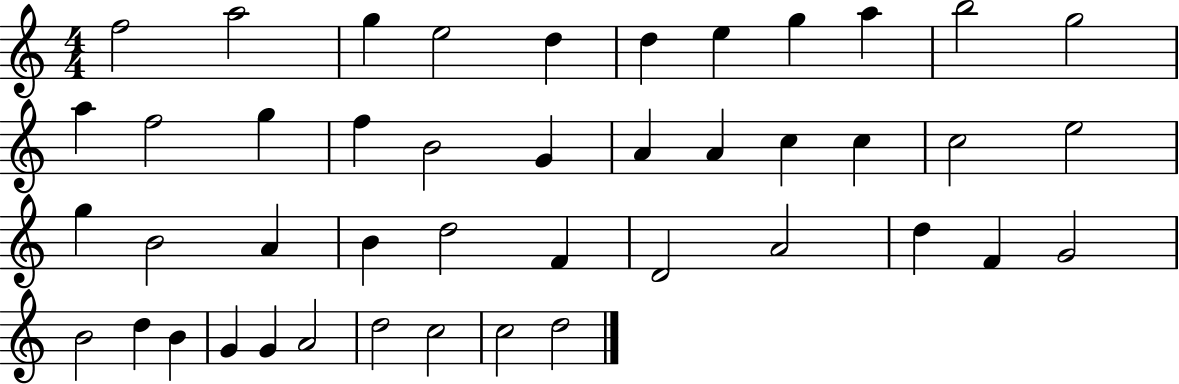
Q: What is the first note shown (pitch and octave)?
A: F5